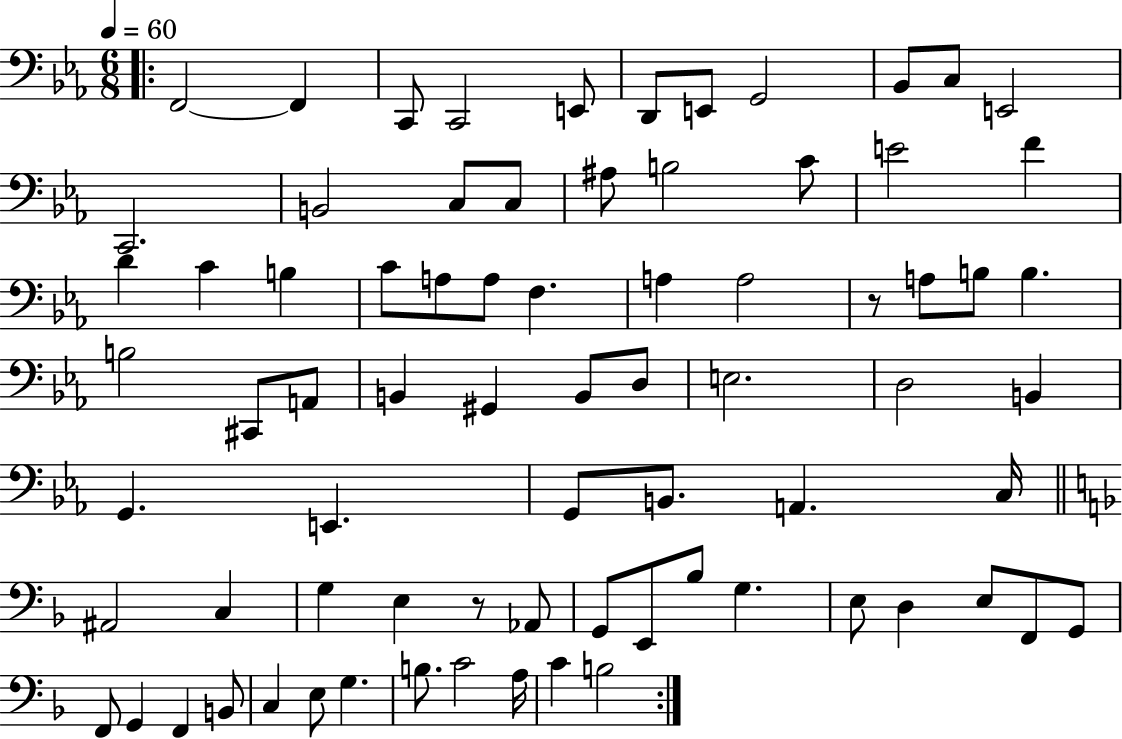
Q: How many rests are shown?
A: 2